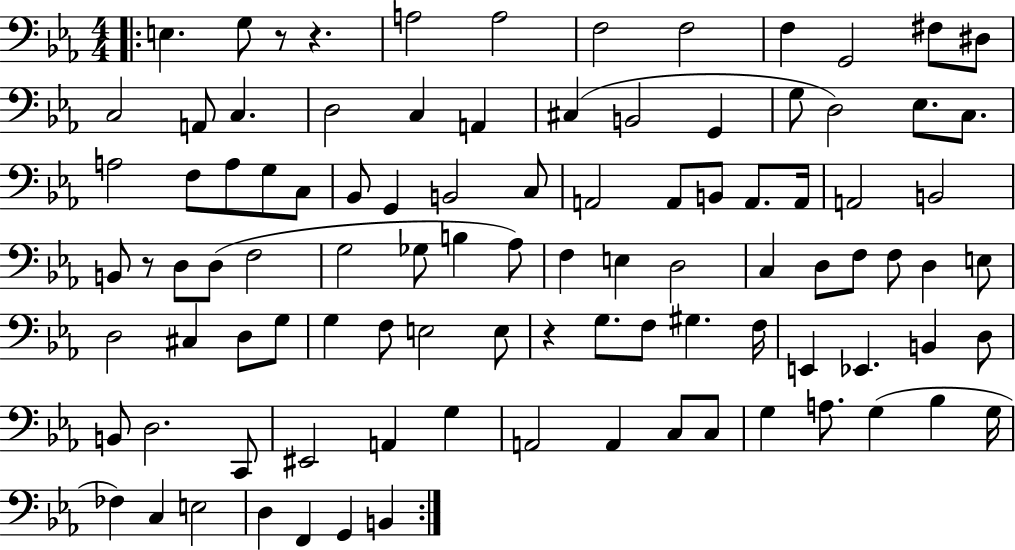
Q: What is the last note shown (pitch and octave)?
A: B2